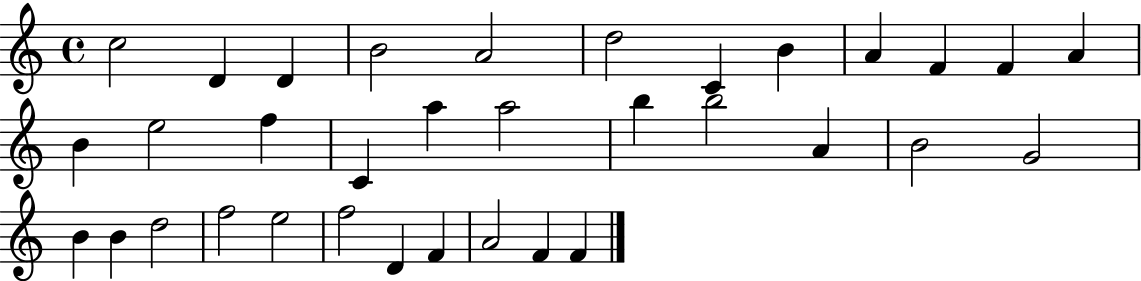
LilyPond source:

{
  \clef treble
  \time 4/4
  \defaultTimeSignature
  \key c \major
  c''2 d'4 d'4 | b'2 a'2 | d''2 c'4 b'4 | a'4 f'4 f'4 a'4 | \break b'4 e''2 f''4 | c'4 a''4 a''2 | b''4 b''2 a'4 | b'2 g'2 | \break b'4 b'4 d''2 | f''2 e''2 | f''2 d'4 f'4 | a'2 f'4 f'4 | \break \bar "|."
}